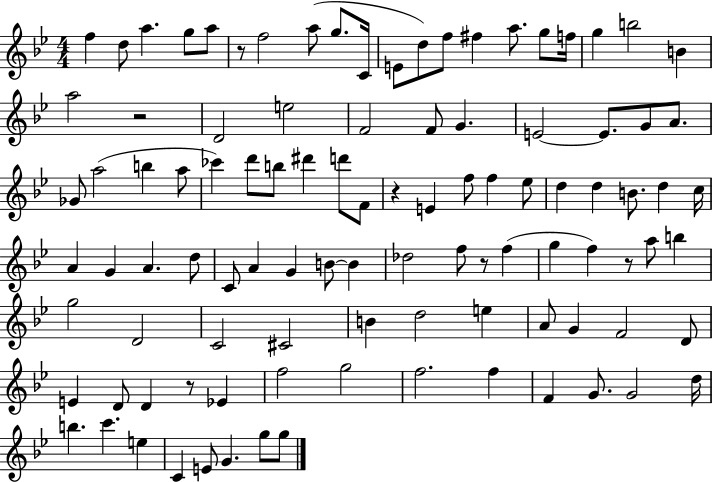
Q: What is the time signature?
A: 4/4